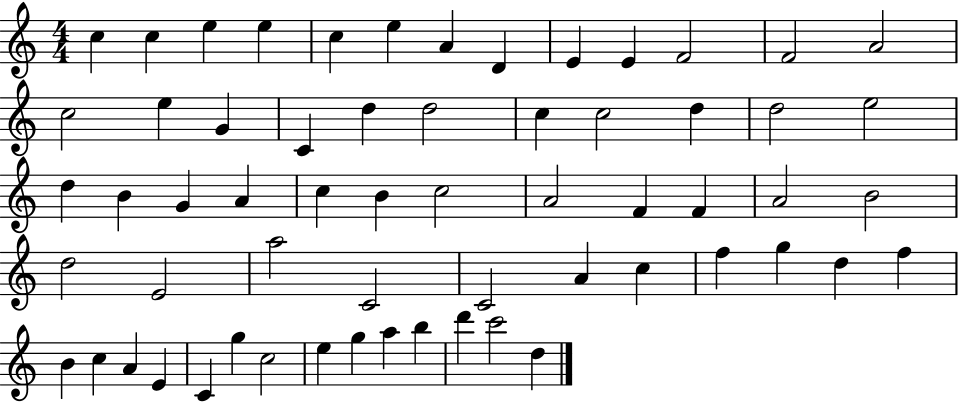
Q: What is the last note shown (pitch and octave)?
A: D5